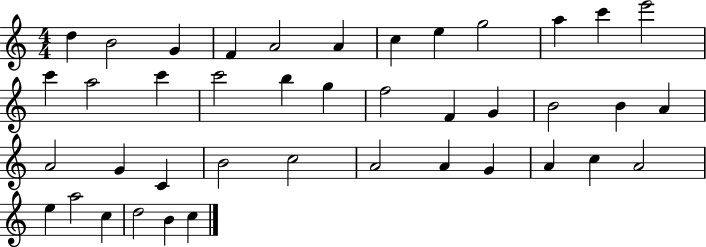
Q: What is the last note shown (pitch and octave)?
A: C5